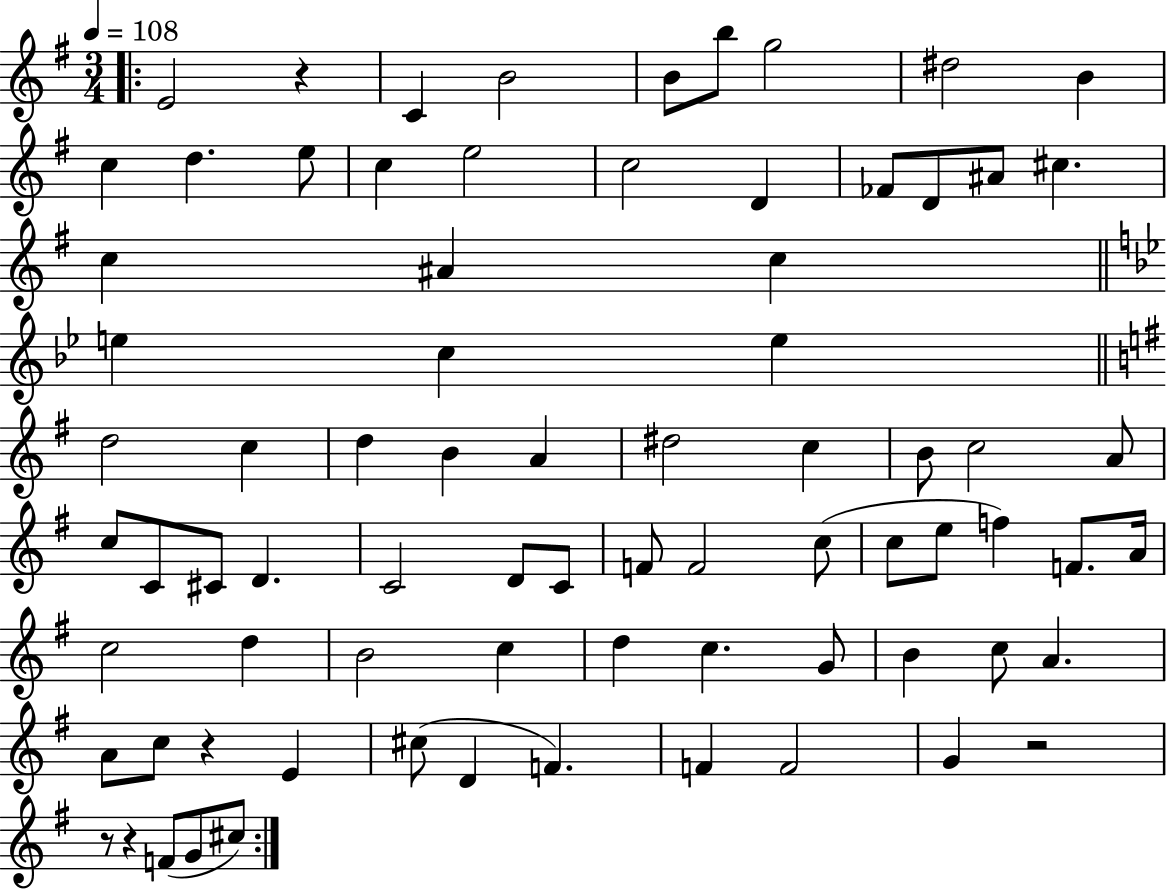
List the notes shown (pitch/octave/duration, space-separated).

E4/h R/q C4/q B4/h B4/e B5/e G5/h D#5/h B4/q C5/q D5/q. E5/e C5/q E5/h C5/h D4/q Fb4/e D4/e A#4/e C#5/q. C5/q A#4/q C5/q E5/q C5/q E5/q D5/h C5/q D5/q B4/q A4/q D#5/h C5/q B4/e C5/h A4/e C5/e C4/e C#4/e D4/q. C4/h D4/e C4/e F4/e F4/h C5/e C5/e E5/e F5/q F4/e. A4/s C5/h D5/q B4/h C5/q D5/q C5/q. G4/e B4/q C5/e A4/q. A4/e C5/e R/q E4/q C#5/e D4/q F4/q. F4/q F4/h G4/q R/h R/e R/q F4/e G4/e C#5/e